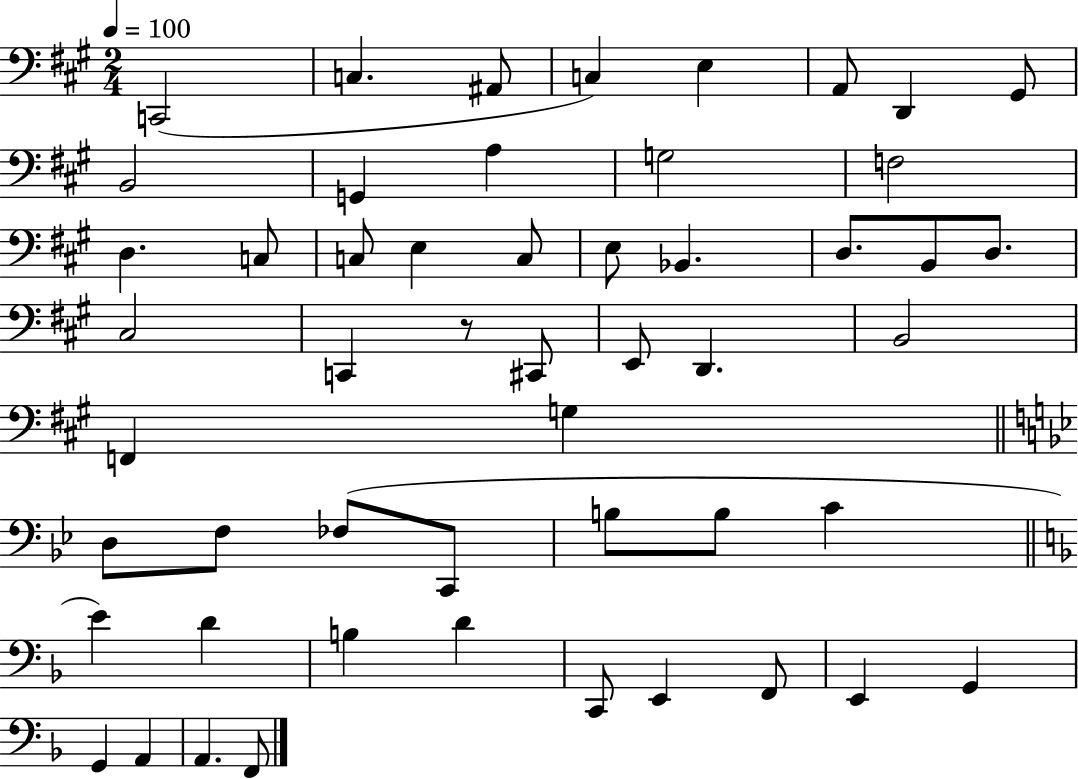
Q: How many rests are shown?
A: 1